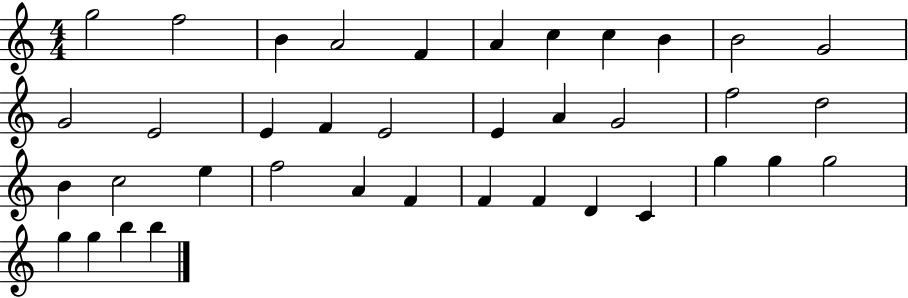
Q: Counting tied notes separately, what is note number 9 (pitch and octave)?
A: B4